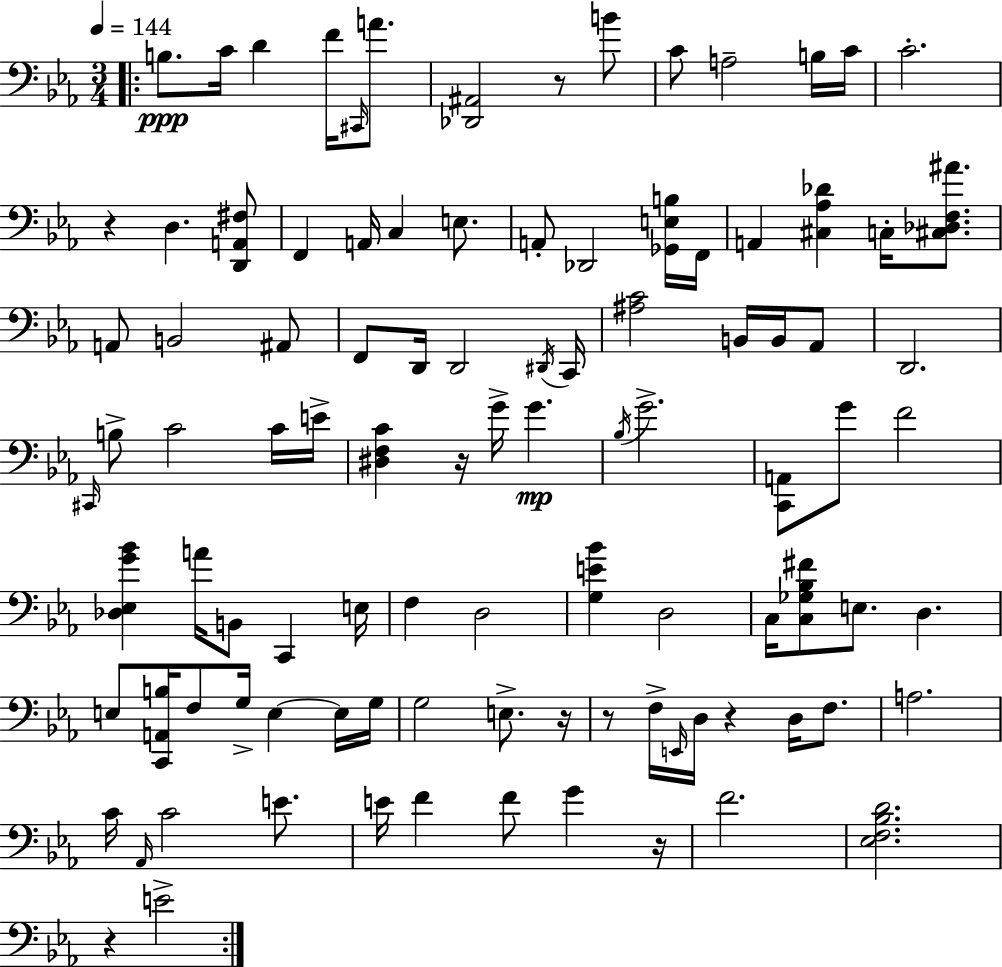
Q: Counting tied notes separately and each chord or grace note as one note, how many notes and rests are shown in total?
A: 100